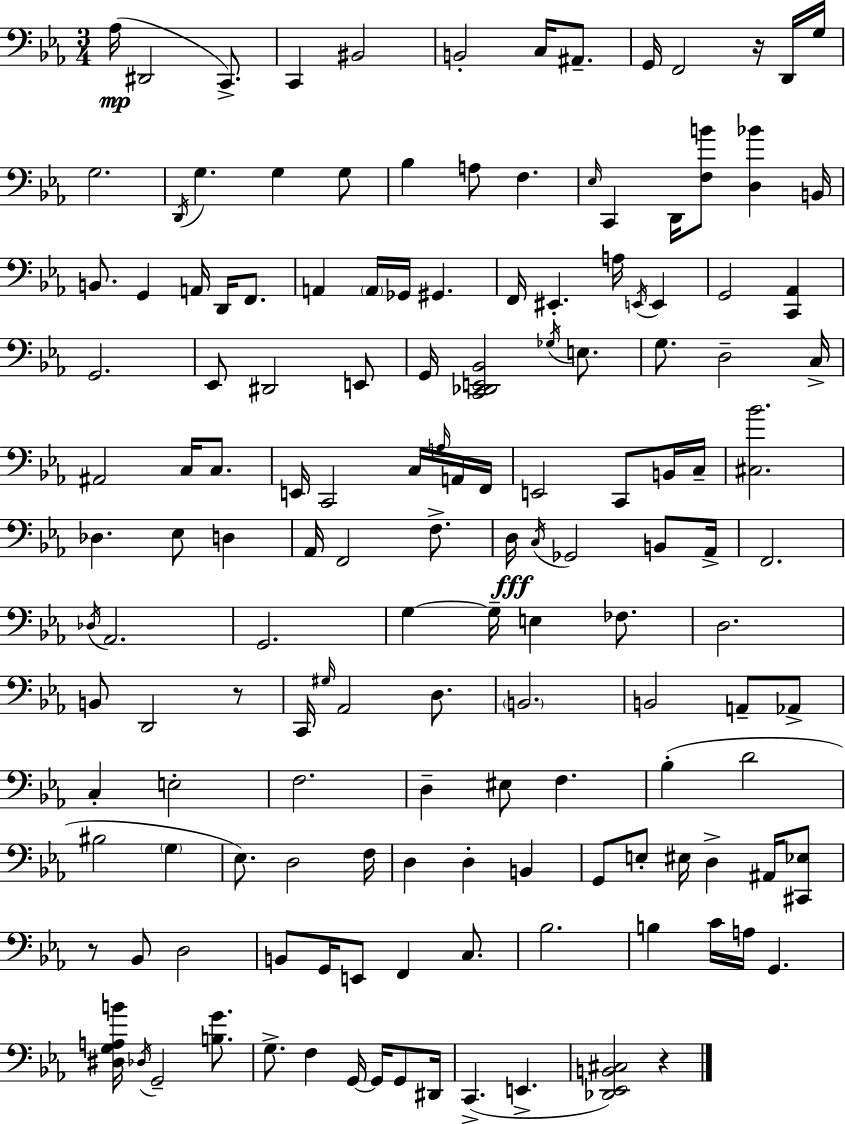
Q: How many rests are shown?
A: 4